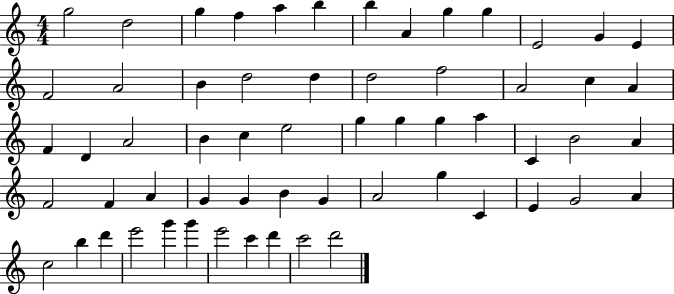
{
  \clef treble
  \numericTimeSignature
  \time 4/4
  \key c \major
  g''2 d''2 | g''4 f''4 a''4 b''4 | b''4 a'4 g''4 g''4 | e'2 g'4 e'4 | \break f'2 a'2 | b'4 d''2 d''4 | d''2 f''2 | a'2 c''4 a'4 | \break f'4 d'4 a'2 | b'4 c''4 e''2 | g''4 g''4 g''4 a''4 | c'4 b'2 a'4 | \break f'2 f'4 a'4 | g'4 g'4 b'4 g'4 | a'2 g''4 c'4 | e'4 g'2 a'4 | \break c''2 b''4 d'''4 | e'''2 g'''4 g'''4 | e'''2 c'''4 d'''4 | c'''2 d'''2 | \break \bar "|."
}